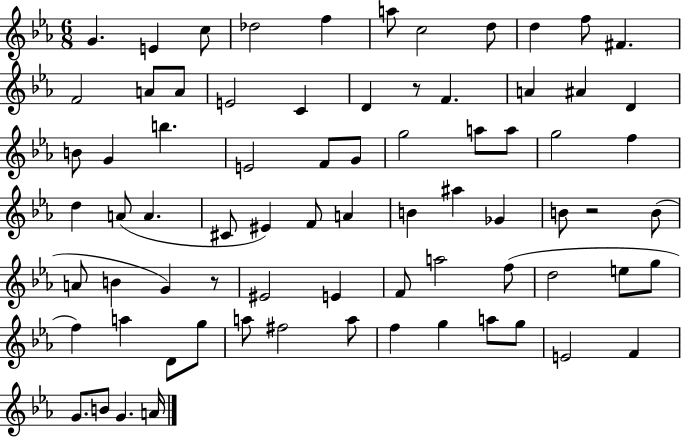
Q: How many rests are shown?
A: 3